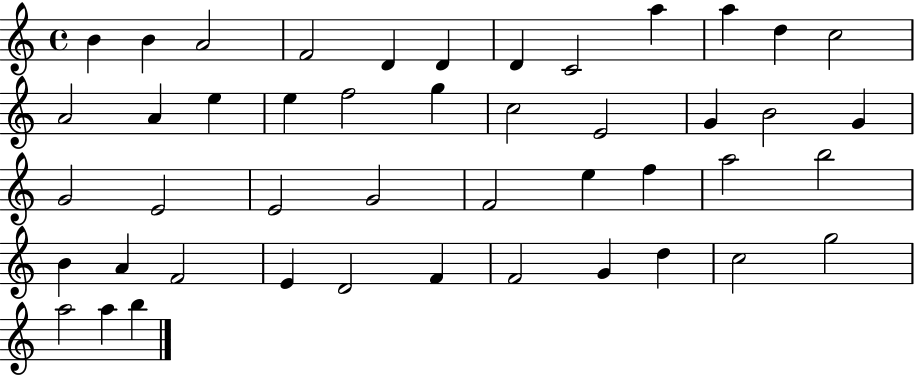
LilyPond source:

{
  \clef treble
  \time 4/4
  \defaultTimeSignature
  \key c \major
  b'4 b'4 a'2 | f'2 d'4 d'4 | d'4 c'2 a''4 | a''4 d''4 c''2 | \break a'2 a'4 e''4 | e''4 f''2 g''4 | c''2 e'2 | g'4 b'2 g'4 | \break g'2 e'2 | e'2 g'2 | f'2 e''4 f''4 | a''2 b''2 | \break b'4 a'4 f'2 | e'4 d'2 f'4 | f'2 g'4 d''4 | c''2 g''2 | \break a''2 a''4 b''4 | \bar "|."
}